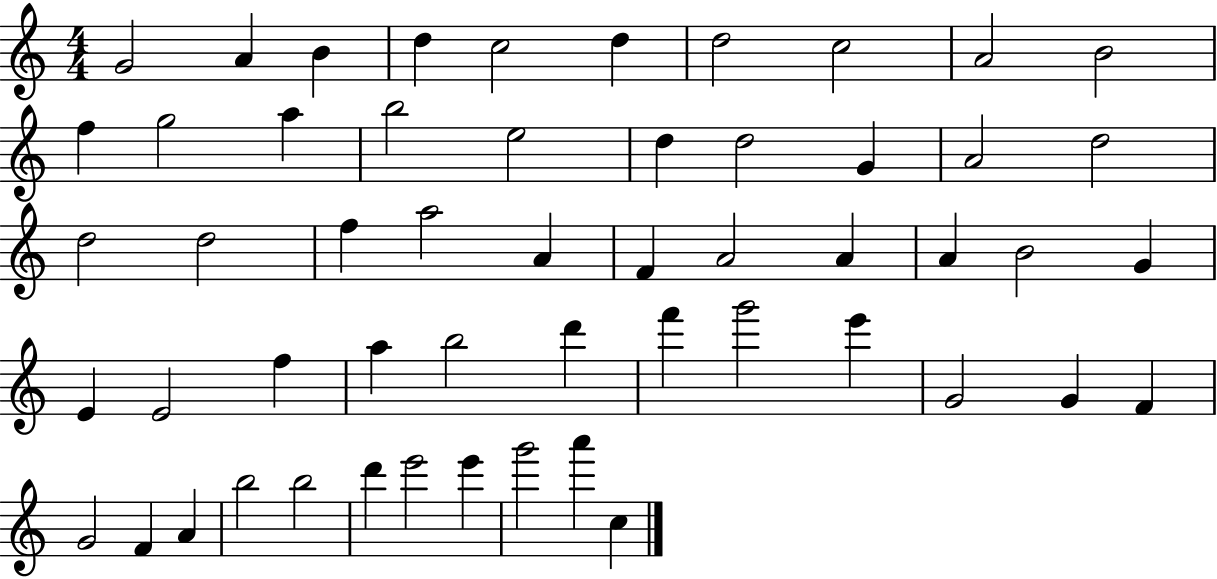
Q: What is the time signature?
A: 4/4